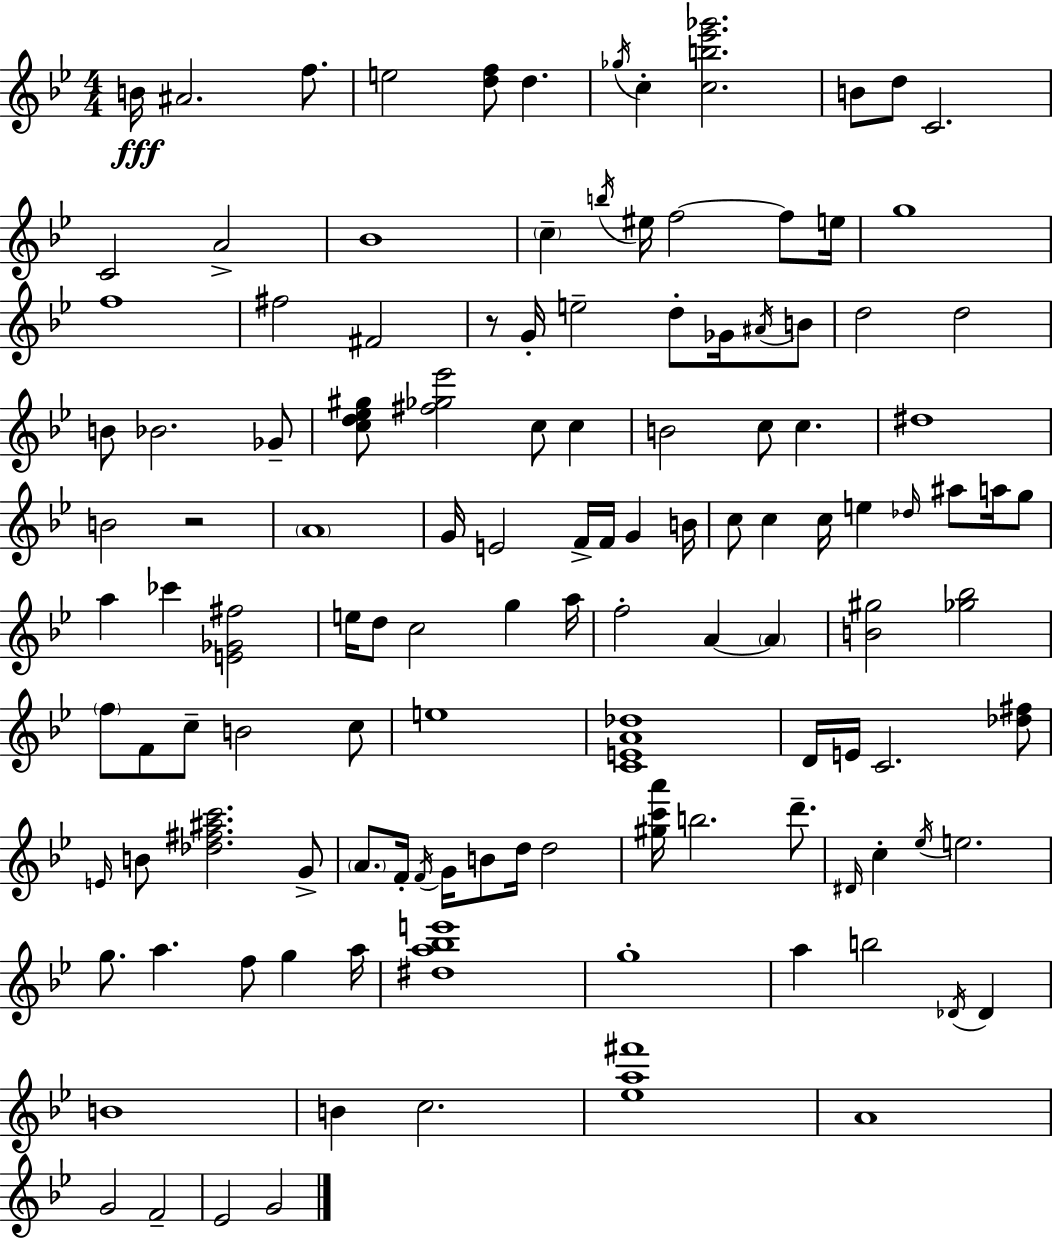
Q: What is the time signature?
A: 4/4